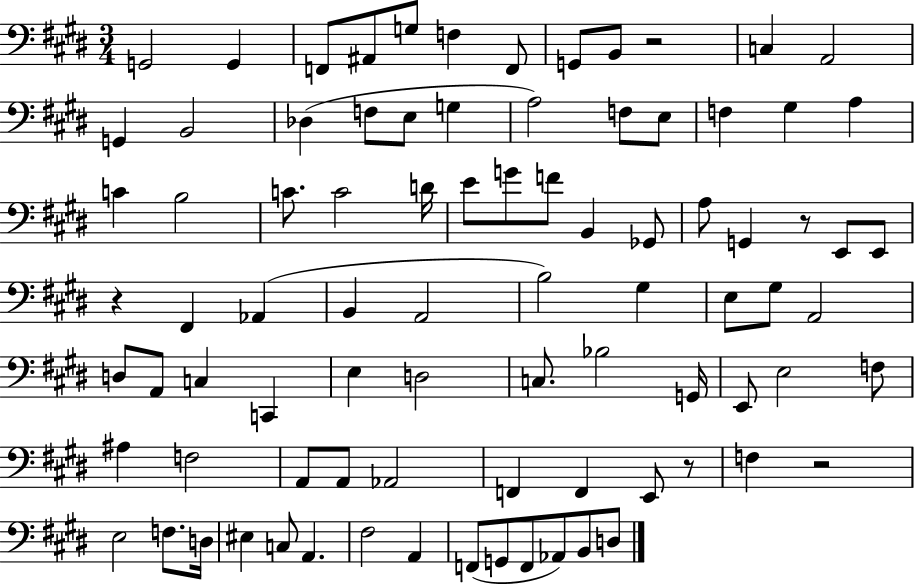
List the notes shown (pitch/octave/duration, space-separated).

G2/h G2/q F2/e A#2/e G3/e F3/q F2/e G2/e B2/e R/h C3/q A2/h G2/q B2/h Db3/q F3/e E3/e G3/q A3/h F3/e E3/e F3/q G#3/q A3/q C4/q B3/h C4/e. C4/h D4/s E4/e G4/e F4/e B2/q Gb2/e A3/e G2/q R/e E2/e E2/e R/q F#2/q Ab2/q B2/q A2/h B3/h G#3/q E3/e G#3/e A2/h D3/e A2/e C3/q C2/q E3/q D3/h C3/e. Bb3/h G2/s E2/e E3/h F3/e A#3/q F3/h A2/e A2/e Ab2/h F2/q F2/q E2/e R/e F3/q R/h E3/h F3/e. D3/s E#3/q C3/e A2/q. F#3/h A2/q F2/e G2/e F2/e Ab2/e B2/e D3/e